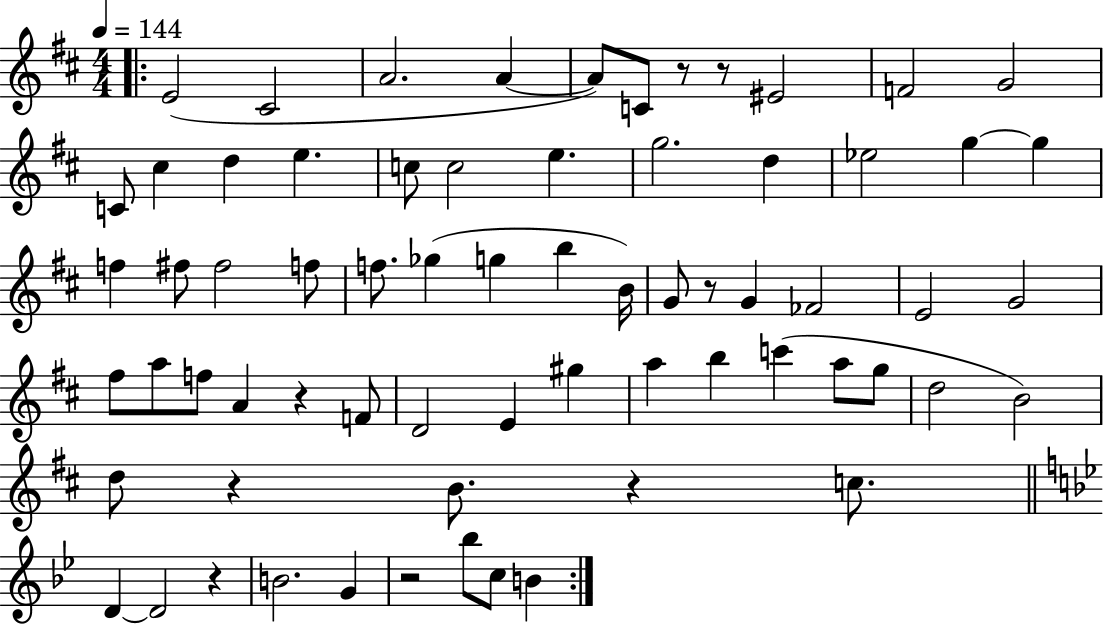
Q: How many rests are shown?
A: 8